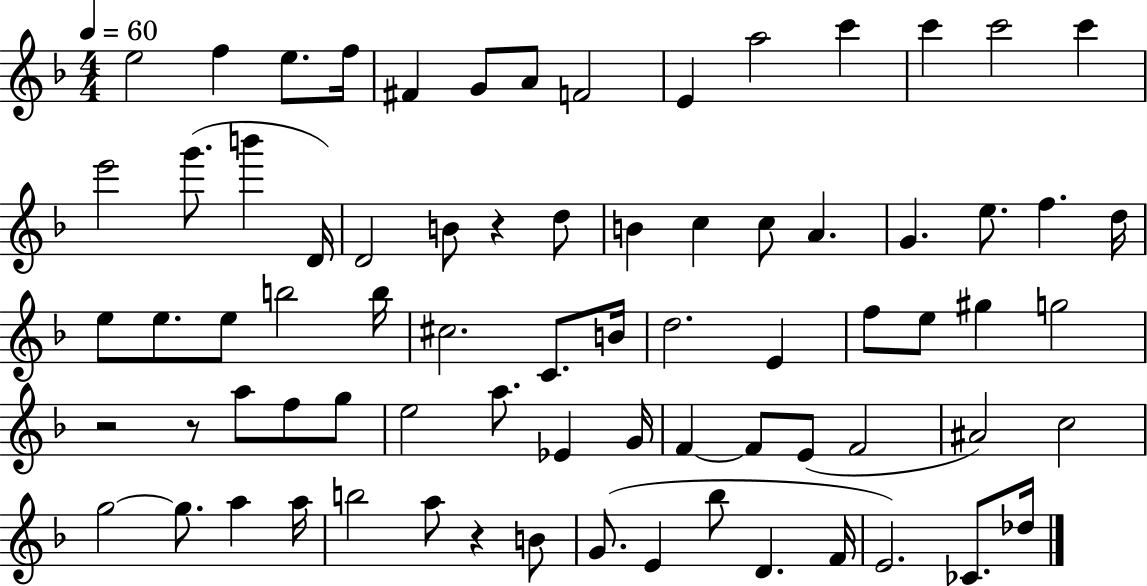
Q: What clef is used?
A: treble